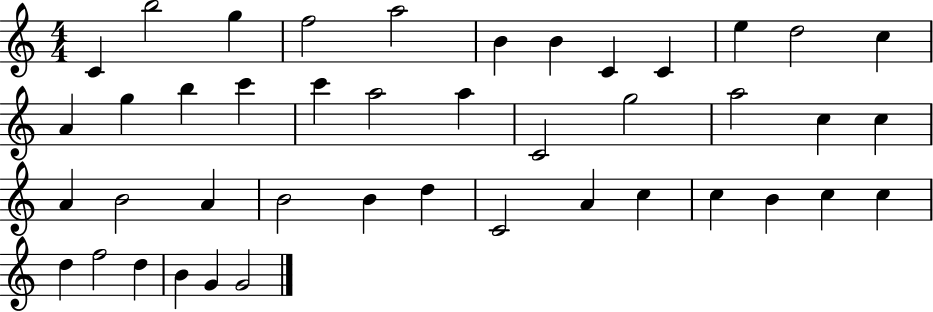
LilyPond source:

{
  \clef treble
  \numericTimeSignature
  \time 4/4
  \key c \major
  c'4 b''2 g''4 | f''2 a''2 | b'4 b'4 c'4 c'4 | e''4 d''2 c''4 | \break a'4 g''4 b''4 c'''4 | c'''4 a''2 a''4 | c'2 g''2 | a''2 c''4 c''4 | \break a'4 b'2 a'4 | b'2 b'4 d''4 | c'2 a'4 c''4 | c''4 b'4 c''4 c''4 | \break d''4 f''2 d''4 | b'4 g'4 g'2 | \bar "|."
}